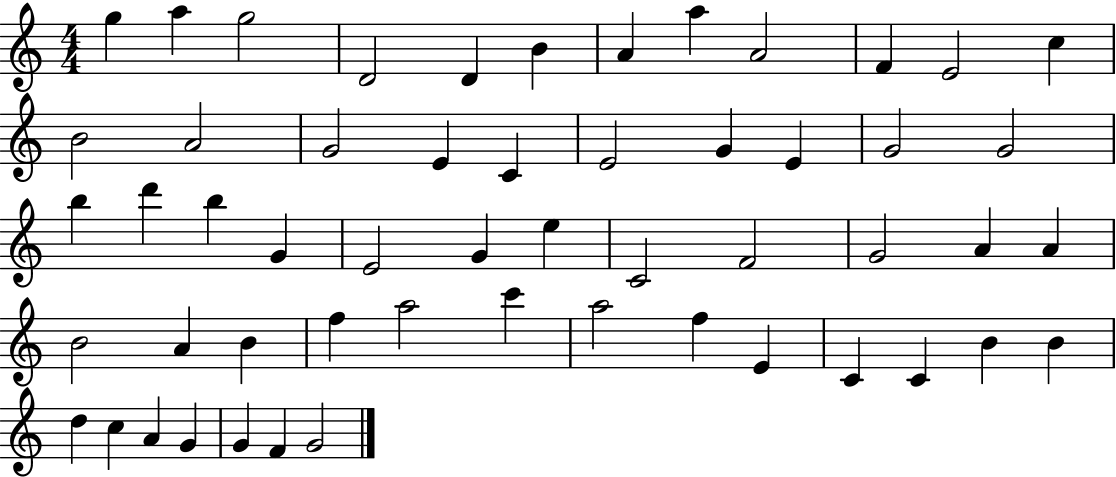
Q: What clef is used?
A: treble